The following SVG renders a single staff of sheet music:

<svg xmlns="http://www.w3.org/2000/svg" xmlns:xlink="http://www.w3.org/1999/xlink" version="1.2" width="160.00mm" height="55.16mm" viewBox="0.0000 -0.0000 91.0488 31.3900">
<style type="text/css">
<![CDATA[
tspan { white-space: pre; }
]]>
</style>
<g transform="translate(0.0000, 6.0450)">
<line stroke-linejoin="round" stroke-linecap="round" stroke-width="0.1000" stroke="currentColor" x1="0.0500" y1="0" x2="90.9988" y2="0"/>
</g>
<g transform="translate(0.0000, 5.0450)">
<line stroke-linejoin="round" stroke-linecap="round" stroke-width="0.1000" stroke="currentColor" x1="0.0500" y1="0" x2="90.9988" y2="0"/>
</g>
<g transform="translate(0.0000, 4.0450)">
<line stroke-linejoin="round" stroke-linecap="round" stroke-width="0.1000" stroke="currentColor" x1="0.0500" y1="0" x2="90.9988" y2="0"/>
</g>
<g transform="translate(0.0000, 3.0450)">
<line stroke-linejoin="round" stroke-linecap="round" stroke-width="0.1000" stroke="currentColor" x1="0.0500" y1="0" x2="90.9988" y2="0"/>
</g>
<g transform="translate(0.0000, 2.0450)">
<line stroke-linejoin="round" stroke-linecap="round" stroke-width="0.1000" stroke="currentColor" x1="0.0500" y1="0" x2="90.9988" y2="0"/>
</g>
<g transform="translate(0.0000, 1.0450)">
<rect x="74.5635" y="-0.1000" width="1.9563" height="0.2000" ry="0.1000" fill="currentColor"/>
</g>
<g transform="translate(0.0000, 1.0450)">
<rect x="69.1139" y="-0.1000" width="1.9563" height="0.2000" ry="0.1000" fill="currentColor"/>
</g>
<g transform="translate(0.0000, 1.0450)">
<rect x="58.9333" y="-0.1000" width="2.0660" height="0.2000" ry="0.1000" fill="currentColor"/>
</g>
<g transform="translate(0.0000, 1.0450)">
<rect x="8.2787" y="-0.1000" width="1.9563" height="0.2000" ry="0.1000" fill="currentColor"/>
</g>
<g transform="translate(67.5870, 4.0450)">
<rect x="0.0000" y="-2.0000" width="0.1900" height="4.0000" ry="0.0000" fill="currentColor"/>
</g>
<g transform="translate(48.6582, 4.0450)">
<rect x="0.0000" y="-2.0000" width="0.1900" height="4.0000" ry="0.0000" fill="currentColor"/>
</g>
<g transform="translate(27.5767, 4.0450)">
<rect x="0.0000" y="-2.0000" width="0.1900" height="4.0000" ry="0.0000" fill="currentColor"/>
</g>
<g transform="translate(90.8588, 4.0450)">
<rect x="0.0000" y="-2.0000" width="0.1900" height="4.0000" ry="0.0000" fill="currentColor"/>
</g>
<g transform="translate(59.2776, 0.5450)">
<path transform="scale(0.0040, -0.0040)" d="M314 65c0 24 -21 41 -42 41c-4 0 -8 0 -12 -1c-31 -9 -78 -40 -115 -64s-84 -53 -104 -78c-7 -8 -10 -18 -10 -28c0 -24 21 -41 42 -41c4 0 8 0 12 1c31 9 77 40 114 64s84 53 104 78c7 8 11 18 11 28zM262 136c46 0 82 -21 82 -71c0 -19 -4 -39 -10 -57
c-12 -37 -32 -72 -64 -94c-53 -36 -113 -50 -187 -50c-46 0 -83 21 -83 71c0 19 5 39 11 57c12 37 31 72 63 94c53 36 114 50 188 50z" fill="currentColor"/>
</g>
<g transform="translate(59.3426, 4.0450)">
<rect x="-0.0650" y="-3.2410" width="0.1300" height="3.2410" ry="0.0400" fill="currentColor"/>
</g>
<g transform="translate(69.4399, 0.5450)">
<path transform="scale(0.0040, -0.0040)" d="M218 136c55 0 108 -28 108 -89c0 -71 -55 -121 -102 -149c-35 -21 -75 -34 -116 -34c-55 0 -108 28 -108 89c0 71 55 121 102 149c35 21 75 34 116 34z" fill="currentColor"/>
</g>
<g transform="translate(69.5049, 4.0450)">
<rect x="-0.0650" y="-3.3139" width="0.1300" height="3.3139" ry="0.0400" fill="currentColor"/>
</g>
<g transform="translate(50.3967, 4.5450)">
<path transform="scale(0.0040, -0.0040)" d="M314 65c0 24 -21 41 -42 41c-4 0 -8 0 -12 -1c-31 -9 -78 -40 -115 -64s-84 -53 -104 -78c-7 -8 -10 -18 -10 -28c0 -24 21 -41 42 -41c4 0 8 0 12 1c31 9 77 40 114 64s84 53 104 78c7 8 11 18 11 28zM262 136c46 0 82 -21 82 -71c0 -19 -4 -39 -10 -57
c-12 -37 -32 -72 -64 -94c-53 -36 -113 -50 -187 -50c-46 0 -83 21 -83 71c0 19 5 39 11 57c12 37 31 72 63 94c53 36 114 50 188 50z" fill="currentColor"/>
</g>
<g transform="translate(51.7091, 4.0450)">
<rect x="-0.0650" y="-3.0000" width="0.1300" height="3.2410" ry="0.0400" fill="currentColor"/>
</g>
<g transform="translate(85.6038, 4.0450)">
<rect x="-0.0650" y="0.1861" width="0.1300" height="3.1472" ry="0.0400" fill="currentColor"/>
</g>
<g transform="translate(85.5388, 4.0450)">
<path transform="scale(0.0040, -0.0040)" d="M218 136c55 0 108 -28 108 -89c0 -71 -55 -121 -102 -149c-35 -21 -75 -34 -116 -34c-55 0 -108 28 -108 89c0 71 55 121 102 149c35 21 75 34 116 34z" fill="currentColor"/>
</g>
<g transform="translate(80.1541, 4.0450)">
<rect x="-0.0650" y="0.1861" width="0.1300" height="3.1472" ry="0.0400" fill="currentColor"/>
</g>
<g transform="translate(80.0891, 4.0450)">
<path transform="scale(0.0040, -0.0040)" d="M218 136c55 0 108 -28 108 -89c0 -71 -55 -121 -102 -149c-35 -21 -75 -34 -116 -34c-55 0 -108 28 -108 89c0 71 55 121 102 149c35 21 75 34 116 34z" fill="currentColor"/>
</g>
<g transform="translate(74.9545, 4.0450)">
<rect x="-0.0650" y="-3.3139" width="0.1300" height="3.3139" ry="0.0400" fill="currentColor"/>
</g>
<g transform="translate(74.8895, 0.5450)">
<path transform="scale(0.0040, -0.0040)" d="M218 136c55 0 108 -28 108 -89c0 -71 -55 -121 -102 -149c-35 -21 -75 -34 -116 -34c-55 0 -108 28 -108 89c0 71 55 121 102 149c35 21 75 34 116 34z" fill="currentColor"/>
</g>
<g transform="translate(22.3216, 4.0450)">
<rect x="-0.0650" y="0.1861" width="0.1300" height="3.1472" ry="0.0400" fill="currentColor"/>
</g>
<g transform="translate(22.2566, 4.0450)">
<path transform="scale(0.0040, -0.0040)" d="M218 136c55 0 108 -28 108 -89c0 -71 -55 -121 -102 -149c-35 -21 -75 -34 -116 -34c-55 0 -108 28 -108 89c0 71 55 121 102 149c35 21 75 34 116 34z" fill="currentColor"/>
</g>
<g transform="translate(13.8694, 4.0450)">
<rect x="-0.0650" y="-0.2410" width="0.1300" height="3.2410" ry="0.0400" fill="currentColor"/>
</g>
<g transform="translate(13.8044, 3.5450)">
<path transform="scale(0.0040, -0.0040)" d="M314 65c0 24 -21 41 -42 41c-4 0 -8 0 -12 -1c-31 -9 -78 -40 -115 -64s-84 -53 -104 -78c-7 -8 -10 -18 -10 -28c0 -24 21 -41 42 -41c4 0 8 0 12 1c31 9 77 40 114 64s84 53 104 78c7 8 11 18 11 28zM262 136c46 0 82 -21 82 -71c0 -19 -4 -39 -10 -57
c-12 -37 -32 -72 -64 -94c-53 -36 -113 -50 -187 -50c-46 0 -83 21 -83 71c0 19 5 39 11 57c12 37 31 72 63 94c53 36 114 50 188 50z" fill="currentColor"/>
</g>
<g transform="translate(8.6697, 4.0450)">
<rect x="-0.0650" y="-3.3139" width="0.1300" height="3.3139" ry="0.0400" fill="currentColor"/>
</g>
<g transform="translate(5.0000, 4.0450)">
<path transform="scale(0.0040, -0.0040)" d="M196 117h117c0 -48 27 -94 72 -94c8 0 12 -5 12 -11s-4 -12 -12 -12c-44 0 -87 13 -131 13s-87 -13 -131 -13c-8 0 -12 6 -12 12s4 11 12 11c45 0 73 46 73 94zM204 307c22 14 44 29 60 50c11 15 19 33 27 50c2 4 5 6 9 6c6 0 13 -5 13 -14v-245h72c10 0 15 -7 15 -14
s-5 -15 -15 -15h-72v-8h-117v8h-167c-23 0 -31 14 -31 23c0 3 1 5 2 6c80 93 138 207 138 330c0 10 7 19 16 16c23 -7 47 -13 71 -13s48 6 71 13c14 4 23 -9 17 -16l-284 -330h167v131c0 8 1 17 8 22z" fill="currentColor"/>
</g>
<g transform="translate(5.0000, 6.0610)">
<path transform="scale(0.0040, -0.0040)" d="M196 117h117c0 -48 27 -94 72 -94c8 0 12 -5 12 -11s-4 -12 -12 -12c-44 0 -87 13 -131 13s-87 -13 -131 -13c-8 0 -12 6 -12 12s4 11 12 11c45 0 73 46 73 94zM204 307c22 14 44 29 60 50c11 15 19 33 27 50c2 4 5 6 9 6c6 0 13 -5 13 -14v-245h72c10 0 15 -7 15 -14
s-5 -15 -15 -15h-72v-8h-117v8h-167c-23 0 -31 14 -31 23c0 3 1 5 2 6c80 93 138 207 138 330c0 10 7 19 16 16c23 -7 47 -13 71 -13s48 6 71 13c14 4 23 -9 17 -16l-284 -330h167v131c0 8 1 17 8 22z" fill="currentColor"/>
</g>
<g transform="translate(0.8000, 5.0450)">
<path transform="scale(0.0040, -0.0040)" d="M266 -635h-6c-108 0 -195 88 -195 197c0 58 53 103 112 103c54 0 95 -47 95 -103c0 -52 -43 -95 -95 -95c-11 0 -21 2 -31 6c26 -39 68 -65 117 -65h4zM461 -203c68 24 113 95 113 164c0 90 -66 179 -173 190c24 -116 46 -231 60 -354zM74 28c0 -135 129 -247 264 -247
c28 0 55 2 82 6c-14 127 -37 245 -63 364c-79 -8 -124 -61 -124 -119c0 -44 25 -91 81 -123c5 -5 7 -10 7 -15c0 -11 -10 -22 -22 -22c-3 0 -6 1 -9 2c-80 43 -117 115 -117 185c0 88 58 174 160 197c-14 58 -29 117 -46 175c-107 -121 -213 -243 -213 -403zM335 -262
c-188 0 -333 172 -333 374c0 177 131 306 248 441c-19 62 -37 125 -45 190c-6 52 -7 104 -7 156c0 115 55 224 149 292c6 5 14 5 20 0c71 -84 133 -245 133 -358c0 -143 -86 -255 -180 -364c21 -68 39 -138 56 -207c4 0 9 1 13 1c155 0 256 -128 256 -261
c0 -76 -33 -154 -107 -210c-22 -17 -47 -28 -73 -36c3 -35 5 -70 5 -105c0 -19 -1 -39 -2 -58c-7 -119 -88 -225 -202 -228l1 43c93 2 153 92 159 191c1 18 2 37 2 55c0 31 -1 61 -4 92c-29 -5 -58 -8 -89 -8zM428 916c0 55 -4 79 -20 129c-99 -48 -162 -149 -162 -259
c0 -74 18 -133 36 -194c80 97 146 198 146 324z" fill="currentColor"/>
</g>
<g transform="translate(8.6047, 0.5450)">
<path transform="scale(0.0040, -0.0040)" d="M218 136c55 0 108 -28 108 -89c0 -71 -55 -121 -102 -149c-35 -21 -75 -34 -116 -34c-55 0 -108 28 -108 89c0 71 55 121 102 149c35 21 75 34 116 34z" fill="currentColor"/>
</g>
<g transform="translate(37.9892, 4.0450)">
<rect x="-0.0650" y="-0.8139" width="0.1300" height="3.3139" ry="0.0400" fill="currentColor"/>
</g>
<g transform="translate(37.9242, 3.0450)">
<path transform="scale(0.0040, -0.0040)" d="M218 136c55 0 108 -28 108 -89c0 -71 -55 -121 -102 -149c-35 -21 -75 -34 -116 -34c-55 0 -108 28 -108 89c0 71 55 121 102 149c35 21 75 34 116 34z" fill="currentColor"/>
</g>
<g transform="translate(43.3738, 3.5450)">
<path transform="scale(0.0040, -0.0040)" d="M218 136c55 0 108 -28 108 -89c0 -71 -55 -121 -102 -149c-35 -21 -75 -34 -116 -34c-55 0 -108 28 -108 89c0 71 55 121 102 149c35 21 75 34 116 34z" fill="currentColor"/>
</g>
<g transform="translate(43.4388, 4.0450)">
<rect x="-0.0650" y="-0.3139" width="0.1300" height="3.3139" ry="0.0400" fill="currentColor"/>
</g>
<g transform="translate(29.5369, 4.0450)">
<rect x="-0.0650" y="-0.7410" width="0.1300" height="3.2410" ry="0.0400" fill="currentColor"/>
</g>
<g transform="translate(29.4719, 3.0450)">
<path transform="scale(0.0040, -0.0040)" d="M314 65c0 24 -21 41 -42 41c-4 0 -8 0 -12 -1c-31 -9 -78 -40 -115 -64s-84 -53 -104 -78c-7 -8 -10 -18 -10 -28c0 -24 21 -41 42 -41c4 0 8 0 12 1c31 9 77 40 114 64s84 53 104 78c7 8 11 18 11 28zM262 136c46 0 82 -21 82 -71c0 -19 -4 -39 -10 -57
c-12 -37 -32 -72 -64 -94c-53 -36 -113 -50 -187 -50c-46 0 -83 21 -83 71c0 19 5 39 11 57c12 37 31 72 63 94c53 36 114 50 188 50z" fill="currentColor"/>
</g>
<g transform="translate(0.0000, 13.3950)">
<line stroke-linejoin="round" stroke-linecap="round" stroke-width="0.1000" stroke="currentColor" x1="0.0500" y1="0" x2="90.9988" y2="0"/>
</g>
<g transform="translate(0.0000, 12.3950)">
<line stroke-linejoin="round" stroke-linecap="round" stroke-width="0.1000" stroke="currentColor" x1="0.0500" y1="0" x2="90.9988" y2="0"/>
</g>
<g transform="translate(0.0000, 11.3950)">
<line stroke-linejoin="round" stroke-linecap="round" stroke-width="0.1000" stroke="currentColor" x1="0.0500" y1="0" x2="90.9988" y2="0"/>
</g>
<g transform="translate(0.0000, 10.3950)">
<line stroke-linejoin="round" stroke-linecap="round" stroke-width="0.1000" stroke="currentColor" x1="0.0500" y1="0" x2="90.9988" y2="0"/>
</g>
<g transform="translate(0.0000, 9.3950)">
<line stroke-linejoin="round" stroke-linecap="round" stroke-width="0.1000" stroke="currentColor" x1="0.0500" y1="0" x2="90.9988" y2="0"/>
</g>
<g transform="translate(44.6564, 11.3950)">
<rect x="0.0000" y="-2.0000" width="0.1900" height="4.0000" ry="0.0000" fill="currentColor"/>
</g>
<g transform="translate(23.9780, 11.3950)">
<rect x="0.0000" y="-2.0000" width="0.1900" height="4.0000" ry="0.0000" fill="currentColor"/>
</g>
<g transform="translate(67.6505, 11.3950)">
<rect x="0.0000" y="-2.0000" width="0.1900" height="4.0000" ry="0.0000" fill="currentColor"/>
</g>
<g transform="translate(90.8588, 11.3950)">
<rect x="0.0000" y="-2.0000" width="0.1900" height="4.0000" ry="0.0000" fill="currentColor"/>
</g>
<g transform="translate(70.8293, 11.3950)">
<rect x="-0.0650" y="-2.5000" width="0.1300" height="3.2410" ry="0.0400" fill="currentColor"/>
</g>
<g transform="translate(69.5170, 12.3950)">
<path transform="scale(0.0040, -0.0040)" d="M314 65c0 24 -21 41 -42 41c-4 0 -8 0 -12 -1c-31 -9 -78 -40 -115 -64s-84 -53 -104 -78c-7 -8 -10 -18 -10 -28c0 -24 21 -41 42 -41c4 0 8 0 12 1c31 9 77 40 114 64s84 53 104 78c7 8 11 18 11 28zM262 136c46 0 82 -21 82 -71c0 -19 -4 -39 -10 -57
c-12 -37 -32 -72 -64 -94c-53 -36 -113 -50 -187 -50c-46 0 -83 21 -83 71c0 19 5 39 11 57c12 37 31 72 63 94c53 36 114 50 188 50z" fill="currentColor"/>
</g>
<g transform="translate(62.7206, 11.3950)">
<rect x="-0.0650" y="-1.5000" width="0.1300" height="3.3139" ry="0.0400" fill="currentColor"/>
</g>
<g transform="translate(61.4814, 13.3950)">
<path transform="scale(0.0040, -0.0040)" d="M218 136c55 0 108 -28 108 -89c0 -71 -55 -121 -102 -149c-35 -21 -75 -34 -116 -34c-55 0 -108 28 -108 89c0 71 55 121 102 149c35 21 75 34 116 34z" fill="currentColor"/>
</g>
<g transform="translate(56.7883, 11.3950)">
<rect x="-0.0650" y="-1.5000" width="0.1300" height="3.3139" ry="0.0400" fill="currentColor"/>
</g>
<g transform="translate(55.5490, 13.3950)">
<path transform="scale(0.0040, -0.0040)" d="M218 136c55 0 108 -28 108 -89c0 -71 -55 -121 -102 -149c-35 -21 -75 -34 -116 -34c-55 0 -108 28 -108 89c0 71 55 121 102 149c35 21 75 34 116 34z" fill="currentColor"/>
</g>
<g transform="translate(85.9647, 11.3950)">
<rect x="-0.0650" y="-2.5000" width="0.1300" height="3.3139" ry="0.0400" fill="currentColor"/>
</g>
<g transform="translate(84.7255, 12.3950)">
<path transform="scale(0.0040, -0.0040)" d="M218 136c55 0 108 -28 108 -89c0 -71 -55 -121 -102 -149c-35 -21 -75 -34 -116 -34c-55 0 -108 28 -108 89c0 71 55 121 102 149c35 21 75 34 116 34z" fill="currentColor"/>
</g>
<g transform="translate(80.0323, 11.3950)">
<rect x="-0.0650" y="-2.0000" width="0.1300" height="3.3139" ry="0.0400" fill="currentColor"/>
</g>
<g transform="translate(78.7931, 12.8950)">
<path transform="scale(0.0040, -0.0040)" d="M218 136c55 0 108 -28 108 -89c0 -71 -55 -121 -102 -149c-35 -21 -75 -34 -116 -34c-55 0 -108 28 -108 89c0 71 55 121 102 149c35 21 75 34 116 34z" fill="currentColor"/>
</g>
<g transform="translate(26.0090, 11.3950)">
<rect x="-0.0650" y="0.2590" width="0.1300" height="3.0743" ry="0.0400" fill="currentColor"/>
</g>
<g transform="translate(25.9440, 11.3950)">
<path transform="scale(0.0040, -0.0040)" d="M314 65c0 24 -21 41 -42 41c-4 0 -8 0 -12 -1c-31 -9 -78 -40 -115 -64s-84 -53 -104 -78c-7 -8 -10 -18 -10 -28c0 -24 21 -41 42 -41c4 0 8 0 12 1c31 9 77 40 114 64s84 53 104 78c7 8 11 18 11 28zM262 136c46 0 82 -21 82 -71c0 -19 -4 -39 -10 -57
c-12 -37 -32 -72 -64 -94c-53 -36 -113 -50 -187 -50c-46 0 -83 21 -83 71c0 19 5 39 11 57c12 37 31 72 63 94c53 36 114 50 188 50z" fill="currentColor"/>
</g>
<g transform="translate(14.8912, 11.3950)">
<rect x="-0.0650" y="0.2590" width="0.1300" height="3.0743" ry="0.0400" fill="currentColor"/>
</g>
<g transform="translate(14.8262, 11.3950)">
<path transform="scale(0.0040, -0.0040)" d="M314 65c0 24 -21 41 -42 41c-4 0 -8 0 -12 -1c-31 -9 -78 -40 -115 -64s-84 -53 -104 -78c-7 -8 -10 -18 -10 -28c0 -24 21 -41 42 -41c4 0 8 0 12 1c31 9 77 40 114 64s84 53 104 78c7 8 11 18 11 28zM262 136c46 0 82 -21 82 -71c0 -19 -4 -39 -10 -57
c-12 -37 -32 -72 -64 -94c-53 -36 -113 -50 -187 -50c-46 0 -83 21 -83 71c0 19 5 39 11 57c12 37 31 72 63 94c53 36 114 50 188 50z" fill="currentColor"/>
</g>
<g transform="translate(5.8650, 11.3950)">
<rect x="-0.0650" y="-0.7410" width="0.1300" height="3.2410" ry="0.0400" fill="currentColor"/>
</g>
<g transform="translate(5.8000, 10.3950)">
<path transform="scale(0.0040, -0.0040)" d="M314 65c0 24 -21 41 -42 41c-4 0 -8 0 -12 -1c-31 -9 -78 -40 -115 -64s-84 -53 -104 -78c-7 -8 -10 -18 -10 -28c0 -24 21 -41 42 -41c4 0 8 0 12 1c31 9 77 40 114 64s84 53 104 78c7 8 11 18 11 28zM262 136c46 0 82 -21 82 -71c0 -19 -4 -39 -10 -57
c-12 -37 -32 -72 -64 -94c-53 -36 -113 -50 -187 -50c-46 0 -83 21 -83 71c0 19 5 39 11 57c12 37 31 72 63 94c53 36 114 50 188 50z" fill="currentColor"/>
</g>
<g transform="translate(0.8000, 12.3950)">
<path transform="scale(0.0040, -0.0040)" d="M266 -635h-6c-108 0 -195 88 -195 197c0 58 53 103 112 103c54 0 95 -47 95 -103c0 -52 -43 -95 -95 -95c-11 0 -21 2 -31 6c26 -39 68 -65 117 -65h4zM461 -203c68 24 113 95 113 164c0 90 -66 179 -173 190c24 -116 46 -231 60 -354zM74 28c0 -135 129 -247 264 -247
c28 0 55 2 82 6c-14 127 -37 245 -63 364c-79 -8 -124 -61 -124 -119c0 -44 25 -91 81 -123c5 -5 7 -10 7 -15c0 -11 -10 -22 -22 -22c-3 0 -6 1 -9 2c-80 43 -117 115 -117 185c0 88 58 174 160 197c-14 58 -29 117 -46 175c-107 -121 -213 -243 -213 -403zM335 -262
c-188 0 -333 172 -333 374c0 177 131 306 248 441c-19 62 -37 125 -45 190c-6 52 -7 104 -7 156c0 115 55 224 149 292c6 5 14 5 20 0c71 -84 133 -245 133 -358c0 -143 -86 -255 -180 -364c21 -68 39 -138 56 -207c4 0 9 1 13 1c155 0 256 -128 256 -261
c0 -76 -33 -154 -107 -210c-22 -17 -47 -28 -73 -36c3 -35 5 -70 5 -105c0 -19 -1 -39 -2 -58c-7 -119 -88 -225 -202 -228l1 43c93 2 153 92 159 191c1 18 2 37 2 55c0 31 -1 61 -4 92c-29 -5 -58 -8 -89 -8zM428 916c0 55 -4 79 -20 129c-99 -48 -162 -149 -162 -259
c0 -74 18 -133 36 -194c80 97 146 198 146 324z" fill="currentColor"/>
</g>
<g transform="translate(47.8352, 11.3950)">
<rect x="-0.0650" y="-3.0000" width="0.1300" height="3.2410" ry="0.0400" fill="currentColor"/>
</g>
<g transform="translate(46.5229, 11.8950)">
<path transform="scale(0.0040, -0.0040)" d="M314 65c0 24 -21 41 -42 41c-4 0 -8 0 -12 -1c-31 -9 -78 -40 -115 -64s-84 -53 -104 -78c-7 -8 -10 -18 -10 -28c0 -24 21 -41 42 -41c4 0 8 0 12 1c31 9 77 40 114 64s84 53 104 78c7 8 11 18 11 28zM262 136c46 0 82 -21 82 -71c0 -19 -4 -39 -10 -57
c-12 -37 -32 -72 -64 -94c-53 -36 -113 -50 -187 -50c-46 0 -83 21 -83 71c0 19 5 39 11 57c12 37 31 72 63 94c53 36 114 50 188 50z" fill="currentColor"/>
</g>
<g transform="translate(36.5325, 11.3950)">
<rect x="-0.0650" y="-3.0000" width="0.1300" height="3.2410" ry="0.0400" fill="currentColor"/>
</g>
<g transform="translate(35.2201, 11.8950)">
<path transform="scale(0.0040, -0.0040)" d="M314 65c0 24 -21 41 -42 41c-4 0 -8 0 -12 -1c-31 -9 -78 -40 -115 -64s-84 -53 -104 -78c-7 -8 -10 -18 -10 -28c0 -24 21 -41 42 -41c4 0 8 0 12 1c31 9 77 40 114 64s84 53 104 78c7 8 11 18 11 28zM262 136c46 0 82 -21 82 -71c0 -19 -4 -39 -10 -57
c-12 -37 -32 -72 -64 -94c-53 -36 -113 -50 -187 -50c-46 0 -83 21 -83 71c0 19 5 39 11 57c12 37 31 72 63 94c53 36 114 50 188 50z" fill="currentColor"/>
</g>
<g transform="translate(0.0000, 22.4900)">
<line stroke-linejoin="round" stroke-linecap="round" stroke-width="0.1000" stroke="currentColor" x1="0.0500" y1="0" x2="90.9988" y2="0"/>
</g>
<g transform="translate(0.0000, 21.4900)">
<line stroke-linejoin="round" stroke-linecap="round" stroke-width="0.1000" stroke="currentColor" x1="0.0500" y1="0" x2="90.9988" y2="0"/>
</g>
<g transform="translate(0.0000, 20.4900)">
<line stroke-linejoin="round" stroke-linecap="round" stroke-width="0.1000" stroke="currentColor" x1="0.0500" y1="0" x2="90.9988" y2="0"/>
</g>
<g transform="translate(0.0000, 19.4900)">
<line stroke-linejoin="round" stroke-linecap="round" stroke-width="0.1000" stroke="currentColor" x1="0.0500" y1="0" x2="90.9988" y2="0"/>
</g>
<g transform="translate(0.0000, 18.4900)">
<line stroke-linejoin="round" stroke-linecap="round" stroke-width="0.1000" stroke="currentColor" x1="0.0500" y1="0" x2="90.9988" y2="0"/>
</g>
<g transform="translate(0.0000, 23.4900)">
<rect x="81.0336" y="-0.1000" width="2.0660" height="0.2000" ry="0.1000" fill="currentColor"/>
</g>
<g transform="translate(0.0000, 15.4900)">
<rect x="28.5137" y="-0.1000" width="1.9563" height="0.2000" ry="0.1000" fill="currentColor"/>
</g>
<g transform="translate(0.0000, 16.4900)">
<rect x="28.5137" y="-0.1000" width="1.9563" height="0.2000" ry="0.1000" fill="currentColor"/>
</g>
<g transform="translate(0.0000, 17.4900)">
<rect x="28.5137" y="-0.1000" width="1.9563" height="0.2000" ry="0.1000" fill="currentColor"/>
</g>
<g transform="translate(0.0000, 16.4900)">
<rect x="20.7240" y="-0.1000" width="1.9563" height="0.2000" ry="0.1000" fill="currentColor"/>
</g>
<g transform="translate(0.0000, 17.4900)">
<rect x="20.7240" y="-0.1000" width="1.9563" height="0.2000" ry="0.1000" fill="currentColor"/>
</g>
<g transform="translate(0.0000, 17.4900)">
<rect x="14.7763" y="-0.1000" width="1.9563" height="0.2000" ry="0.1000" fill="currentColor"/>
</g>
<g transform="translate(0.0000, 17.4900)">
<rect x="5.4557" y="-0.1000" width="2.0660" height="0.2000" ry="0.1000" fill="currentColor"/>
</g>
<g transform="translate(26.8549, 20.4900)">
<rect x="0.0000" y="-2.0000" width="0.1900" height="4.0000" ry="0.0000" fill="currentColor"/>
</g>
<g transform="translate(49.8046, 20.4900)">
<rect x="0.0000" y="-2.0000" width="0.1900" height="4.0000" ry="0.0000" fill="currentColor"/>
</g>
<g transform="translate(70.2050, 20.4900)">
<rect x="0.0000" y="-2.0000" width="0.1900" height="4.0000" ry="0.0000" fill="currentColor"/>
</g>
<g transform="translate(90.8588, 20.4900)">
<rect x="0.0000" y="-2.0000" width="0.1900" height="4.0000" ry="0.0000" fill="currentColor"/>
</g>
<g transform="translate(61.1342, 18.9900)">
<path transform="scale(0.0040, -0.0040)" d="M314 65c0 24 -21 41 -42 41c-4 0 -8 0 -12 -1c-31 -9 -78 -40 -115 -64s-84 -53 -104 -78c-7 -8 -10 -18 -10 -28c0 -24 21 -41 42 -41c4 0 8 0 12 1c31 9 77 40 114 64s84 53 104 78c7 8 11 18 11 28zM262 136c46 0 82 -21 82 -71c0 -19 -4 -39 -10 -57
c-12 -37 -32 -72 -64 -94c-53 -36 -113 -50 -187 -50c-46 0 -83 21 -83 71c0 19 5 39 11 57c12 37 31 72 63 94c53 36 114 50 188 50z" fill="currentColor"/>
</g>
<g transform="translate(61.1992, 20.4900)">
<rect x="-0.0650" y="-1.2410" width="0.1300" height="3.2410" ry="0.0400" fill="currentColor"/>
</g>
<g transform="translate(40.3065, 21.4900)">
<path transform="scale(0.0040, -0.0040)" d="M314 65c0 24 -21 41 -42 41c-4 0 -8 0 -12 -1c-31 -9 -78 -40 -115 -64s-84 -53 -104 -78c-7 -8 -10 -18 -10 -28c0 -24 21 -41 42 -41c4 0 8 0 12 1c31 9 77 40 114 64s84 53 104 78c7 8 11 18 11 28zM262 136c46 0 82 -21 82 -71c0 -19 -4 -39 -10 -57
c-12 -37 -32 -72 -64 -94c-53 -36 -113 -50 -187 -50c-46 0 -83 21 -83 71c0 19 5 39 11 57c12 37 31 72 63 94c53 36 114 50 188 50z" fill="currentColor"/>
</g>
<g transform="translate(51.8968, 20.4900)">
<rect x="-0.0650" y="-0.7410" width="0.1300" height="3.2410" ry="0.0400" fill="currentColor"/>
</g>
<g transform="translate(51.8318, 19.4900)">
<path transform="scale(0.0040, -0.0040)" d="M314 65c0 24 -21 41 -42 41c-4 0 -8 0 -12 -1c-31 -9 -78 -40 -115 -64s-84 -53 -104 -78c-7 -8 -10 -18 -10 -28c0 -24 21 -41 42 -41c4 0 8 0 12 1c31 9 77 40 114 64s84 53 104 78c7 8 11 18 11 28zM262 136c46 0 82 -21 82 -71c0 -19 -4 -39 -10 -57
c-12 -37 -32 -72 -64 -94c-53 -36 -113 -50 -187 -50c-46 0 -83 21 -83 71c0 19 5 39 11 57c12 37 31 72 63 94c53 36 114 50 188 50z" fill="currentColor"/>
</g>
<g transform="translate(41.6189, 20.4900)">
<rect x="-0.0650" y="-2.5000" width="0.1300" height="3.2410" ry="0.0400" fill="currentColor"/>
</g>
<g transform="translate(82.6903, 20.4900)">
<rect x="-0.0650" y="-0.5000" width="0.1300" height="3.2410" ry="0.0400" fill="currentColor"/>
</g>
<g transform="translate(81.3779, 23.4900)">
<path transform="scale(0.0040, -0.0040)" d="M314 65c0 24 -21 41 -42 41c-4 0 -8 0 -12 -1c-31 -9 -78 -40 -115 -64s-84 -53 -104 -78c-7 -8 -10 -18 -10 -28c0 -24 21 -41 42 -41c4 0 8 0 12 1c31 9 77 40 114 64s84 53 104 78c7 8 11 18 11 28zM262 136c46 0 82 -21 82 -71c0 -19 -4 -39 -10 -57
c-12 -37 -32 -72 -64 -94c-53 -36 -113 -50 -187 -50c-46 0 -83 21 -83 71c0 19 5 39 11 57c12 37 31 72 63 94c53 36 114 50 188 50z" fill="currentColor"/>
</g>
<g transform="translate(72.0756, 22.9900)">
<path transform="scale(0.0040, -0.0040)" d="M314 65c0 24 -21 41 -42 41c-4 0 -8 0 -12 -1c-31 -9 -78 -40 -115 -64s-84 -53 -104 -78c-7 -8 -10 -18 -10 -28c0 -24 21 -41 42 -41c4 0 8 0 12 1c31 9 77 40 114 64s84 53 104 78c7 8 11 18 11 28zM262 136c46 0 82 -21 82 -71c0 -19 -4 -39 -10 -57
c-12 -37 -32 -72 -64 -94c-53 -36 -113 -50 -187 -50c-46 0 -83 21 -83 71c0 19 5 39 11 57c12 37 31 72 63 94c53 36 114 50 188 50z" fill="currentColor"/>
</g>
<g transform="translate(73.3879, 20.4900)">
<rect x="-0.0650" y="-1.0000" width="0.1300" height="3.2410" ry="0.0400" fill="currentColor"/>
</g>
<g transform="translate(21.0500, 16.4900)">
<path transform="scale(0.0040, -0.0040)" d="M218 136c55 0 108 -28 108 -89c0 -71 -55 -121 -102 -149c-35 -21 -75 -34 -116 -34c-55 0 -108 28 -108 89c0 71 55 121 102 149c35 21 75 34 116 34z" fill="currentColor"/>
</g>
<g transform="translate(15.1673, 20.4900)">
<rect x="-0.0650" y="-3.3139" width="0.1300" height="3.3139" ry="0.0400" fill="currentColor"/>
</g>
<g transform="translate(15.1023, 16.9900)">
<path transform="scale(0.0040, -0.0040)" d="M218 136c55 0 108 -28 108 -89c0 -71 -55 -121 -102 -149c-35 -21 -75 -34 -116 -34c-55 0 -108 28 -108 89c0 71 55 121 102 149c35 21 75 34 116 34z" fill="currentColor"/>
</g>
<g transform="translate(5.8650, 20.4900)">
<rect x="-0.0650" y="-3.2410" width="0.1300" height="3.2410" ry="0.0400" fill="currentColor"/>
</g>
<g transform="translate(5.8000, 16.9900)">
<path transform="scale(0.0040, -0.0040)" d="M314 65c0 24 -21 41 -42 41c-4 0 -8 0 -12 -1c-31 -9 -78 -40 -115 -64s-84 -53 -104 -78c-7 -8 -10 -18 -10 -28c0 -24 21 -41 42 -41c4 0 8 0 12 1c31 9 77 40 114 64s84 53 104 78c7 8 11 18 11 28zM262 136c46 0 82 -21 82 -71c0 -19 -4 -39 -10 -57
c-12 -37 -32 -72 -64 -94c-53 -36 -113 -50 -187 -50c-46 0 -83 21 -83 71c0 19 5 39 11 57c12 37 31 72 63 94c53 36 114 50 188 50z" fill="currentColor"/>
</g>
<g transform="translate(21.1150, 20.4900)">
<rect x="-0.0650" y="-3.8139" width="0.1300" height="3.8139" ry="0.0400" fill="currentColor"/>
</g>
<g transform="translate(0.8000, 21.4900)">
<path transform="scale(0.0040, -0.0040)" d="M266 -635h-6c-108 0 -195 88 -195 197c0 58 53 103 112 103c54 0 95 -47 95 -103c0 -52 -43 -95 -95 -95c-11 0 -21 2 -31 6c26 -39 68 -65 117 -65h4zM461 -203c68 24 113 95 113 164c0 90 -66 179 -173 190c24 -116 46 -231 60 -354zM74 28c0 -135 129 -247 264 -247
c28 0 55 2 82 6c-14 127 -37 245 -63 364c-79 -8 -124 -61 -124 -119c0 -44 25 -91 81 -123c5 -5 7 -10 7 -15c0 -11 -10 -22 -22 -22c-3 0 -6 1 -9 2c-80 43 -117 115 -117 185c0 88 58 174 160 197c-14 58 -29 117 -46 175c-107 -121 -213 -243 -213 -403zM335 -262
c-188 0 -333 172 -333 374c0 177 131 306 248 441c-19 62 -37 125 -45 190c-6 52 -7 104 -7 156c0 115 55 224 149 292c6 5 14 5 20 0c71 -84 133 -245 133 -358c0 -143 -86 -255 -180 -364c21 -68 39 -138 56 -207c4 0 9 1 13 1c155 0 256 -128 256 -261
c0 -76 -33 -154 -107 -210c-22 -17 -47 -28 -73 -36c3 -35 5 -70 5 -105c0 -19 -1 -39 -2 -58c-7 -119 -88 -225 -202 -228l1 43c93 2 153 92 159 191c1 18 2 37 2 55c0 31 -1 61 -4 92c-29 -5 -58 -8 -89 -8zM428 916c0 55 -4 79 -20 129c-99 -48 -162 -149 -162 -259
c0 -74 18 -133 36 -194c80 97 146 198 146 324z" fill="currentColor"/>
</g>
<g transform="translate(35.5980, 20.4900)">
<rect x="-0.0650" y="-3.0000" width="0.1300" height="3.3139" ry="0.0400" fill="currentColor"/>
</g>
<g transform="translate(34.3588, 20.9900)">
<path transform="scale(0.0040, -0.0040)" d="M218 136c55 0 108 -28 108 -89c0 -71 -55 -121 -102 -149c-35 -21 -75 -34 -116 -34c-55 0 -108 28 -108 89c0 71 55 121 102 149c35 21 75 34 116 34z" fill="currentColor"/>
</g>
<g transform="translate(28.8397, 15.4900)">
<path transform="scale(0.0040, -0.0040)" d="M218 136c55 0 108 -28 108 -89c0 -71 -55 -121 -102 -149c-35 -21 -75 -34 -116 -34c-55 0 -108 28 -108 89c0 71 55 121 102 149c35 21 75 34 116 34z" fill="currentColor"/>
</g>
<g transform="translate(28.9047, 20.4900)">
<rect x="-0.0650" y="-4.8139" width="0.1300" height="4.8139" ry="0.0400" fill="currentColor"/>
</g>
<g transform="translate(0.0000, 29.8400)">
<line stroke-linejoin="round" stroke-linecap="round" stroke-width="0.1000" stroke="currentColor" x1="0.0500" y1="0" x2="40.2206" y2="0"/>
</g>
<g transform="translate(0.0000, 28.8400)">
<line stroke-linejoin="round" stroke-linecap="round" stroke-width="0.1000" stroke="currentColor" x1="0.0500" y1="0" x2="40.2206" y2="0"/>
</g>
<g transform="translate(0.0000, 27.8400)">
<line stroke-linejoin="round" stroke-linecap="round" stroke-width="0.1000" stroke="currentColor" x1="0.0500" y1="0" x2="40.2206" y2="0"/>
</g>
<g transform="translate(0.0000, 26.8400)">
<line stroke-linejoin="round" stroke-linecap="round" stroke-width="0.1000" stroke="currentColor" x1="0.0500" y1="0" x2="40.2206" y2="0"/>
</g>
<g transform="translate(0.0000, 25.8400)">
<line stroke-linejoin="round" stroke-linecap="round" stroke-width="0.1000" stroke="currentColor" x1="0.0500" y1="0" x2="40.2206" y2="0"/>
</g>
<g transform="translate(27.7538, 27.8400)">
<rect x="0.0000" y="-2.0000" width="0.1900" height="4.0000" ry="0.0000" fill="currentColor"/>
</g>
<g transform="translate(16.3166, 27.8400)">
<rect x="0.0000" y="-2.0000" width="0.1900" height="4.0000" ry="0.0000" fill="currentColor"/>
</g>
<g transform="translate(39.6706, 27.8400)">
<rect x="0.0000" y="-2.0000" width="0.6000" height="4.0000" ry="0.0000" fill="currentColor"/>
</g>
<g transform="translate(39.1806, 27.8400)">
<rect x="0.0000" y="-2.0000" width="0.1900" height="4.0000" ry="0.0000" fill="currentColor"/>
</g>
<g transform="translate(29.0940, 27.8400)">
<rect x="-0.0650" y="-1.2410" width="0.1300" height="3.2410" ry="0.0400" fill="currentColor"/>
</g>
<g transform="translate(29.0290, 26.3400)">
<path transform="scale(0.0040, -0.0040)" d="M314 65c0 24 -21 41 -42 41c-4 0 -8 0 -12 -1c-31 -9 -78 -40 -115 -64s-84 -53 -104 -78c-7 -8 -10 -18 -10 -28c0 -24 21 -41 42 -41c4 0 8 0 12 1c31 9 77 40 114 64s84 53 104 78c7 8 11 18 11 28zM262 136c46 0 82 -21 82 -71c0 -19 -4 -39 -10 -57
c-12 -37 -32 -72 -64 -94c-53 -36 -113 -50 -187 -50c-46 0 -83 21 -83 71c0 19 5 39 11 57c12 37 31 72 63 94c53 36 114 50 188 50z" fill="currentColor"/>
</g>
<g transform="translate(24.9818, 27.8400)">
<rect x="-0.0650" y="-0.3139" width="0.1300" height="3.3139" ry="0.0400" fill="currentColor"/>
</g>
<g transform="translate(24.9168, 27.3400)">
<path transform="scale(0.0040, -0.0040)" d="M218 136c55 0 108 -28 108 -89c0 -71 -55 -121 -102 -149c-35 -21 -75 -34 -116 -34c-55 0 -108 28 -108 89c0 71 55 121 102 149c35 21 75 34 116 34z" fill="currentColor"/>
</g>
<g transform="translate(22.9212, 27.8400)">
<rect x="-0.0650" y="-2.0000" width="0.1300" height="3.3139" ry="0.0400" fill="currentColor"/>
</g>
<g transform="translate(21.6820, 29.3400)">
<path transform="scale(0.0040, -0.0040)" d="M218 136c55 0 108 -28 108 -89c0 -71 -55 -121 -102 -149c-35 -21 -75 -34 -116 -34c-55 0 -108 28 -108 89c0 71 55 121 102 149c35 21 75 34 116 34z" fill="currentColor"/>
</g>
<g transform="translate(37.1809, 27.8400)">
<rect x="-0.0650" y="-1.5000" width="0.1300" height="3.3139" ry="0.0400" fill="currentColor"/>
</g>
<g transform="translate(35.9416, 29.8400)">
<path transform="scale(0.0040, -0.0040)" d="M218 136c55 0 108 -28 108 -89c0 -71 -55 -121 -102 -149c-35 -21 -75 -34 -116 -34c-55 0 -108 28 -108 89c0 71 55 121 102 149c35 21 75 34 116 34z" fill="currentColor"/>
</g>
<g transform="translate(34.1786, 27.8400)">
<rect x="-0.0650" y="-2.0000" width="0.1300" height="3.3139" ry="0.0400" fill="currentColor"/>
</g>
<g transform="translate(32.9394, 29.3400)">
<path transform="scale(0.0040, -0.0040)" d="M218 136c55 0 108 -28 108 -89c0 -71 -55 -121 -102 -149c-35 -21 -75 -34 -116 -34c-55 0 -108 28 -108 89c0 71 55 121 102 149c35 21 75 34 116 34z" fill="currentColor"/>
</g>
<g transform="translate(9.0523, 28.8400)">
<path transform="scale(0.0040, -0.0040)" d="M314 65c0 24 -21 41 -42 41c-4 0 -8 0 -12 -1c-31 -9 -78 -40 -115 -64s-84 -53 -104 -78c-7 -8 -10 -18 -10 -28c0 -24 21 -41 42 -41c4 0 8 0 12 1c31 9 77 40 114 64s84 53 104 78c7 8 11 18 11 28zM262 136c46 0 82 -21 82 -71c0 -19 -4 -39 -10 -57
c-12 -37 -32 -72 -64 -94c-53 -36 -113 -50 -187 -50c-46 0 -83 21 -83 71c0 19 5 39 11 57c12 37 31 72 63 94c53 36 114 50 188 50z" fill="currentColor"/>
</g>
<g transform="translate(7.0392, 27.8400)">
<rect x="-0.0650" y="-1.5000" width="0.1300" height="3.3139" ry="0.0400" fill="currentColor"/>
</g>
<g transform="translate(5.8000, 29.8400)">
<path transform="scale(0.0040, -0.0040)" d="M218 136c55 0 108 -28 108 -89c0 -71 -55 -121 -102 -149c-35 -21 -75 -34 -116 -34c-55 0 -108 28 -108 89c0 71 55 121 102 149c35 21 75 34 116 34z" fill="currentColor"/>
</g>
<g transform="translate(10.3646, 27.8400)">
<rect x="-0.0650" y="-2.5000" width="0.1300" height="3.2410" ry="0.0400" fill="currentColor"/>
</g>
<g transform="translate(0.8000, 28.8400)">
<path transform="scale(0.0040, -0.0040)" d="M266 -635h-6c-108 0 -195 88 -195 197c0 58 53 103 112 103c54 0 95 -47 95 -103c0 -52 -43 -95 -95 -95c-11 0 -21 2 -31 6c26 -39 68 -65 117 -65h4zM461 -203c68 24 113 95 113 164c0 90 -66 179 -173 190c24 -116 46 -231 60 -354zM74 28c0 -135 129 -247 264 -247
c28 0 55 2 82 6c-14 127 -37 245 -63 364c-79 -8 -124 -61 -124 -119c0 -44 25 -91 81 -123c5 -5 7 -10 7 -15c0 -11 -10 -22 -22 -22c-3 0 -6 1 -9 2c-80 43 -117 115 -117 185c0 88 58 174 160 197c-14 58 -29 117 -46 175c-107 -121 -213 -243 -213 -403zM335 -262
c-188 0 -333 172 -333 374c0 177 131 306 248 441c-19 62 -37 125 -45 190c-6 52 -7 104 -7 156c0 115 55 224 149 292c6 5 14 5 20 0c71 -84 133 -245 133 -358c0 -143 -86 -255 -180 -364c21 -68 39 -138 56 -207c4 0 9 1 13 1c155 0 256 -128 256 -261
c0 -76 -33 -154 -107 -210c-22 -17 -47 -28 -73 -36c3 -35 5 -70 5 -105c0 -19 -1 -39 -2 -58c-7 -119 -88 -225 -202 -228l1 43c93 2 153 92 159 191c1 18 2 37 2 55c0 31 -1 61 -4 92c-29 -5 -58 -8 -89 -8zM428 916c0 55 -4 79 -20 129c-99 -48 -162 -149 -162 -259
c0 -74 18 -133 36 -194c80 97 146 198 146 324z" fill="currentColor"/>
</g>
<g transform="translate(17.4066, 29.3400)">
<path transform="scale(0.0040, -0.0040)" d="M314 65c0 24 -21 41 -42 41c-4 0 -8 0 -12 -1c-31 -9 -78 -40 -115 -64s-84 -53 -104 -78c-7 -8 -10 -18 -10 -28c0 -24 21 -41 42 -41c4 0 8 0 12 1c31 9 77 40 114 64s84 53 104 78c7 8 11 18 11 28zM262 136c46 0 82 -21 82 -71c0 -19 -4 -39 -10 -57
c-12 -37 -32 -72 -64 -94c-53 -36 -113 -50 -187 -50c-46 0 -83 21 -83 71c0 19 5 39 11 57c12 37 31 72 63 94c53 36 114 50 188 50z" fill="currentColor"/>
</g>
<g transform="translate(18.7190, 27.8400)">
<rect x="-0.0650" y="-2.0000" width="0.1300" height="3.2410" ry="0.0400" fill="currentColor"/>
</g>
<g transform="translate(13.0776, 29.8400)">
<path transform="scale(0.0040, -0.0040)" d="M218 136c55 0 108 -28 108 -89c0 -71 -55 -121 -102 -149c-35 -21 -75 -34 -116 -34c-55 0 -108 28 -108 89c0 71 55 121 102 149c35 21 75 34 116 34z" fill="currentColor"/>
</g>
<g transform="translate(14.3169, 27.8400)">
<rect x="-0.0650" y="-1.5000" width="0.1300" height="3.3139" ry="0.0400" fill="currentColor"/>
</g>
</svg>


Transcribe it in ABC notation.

X:1
T:
M:4/4
L:1/8
K:C
b2 c4 B2 | d4 d2 c2 | A4 b4 | b2 b2 B2 B2 |
d4 B4 | B4 A4 | A4 E2 E2 | G4 F2 G2 |
b4 b2 c'2 | e'2 A2 G4 | d4 e4 | D4 C4 |
E2 G4 E2 | F4 F2 c2 | e4 F2 E2 |]